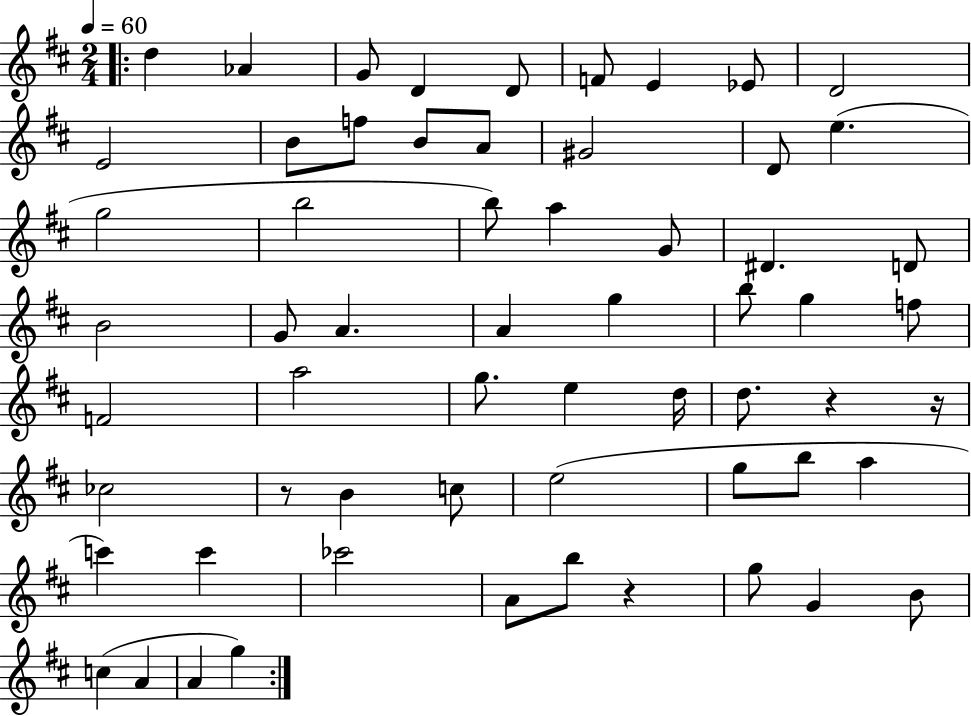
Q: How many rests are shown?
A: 4